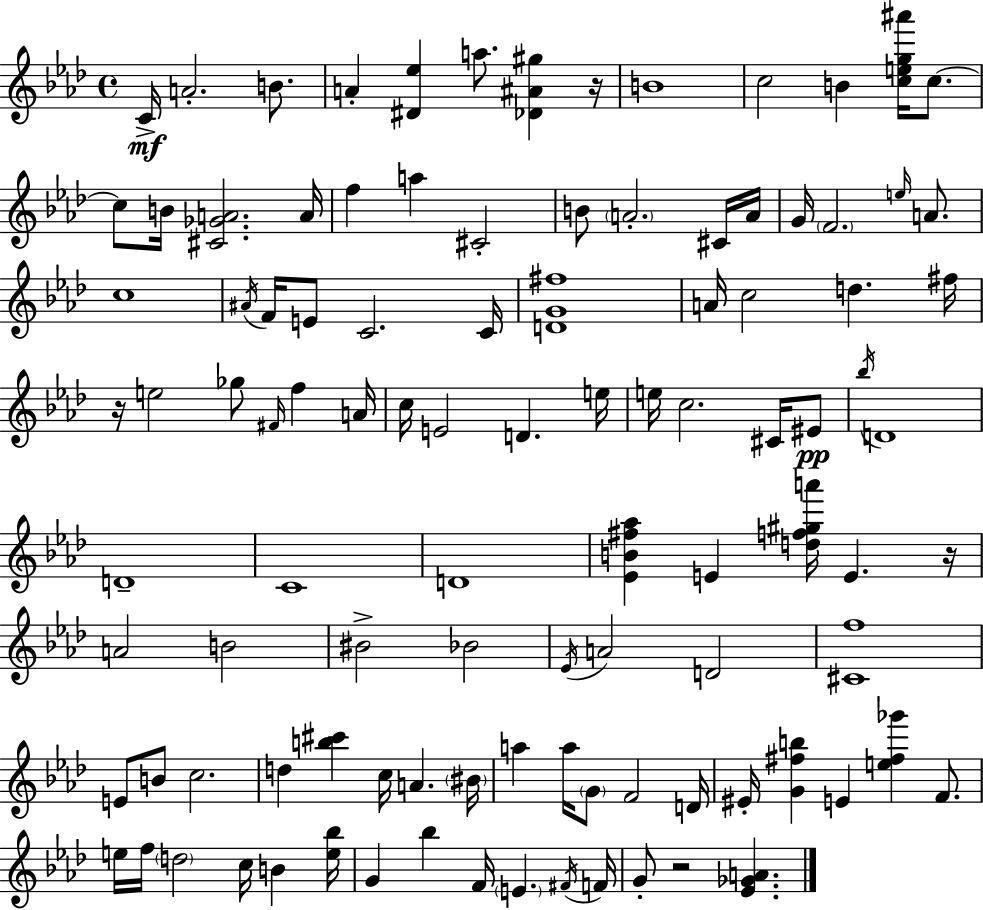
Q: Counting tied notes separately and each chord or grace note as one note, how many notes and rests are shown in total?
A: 104